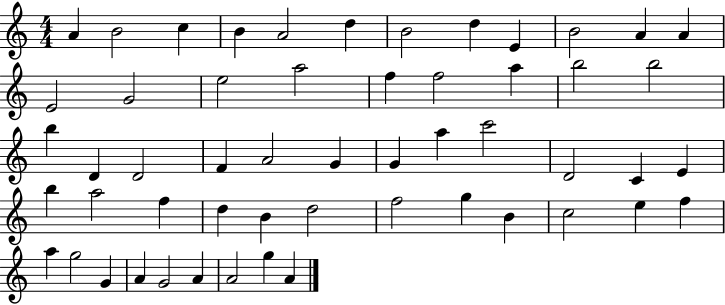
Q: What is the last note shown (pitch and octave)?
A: A4